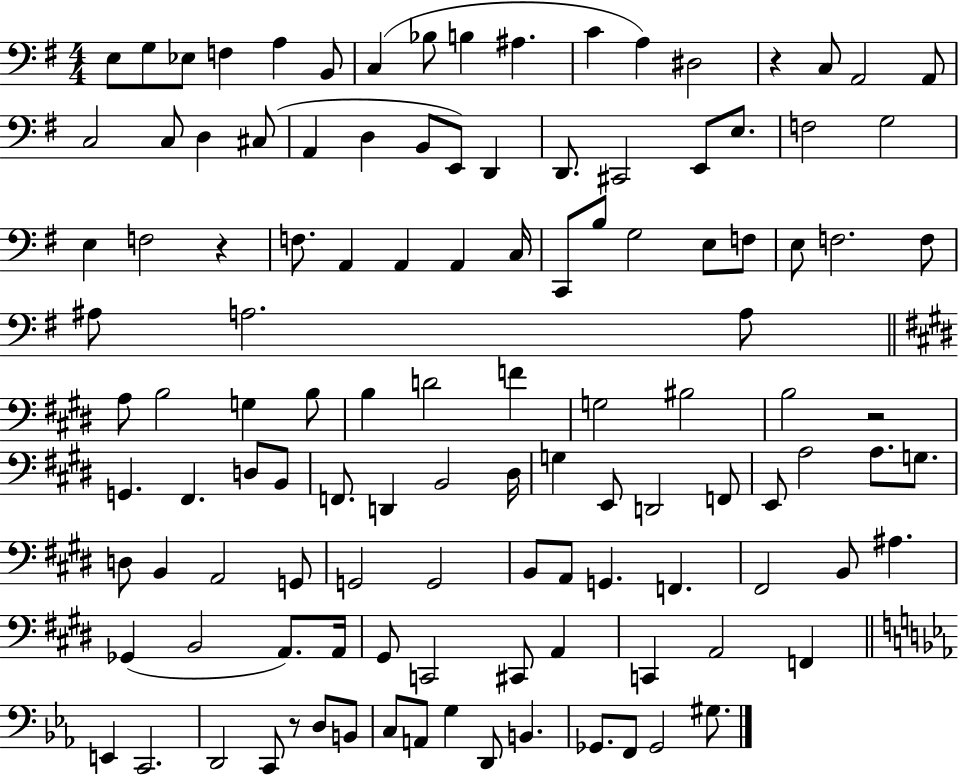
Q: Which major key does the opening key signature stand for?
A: G major